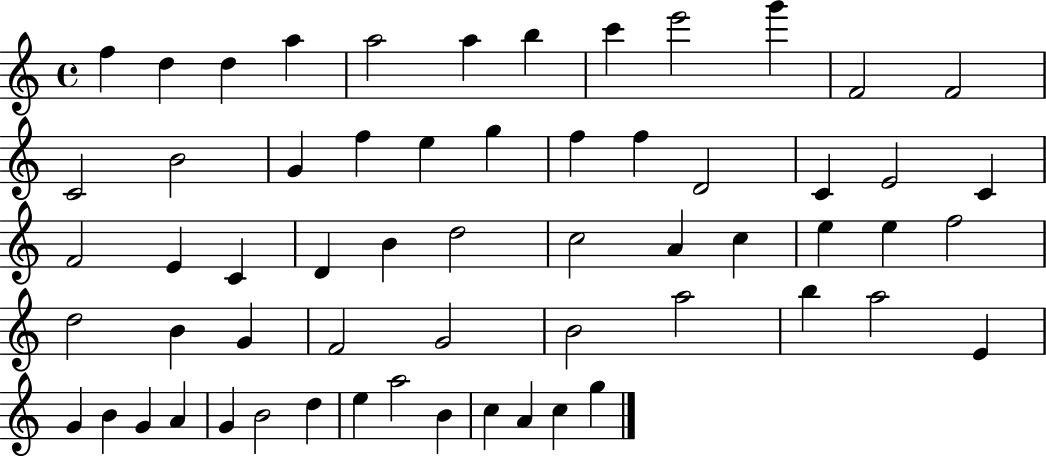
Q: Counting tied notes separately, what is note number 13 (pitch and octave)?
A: C4